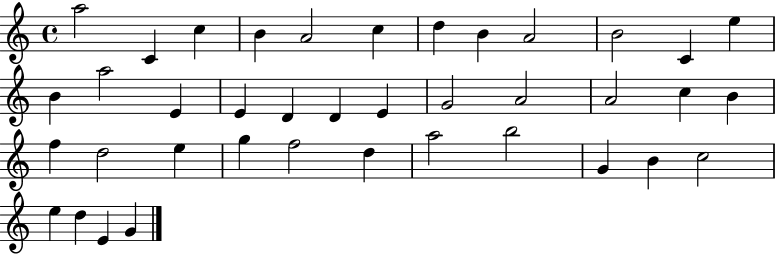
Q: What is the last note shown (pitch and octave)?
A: G4